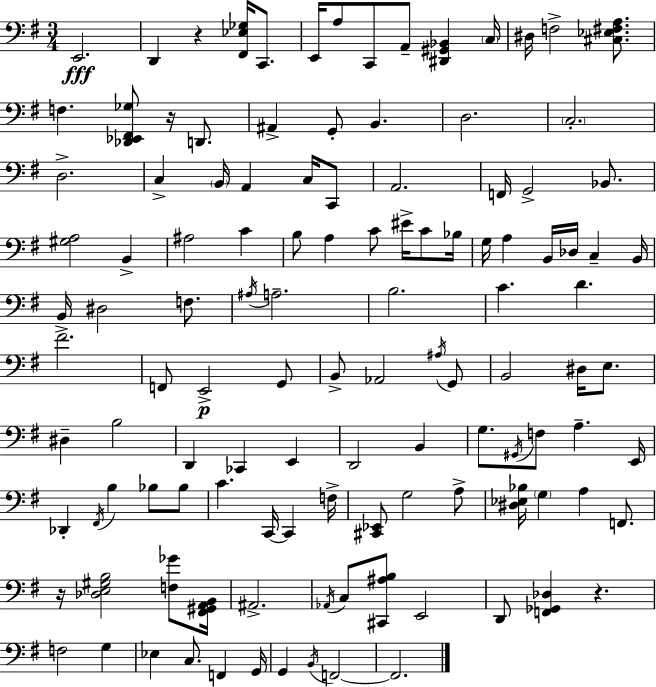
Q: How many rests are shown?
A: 4